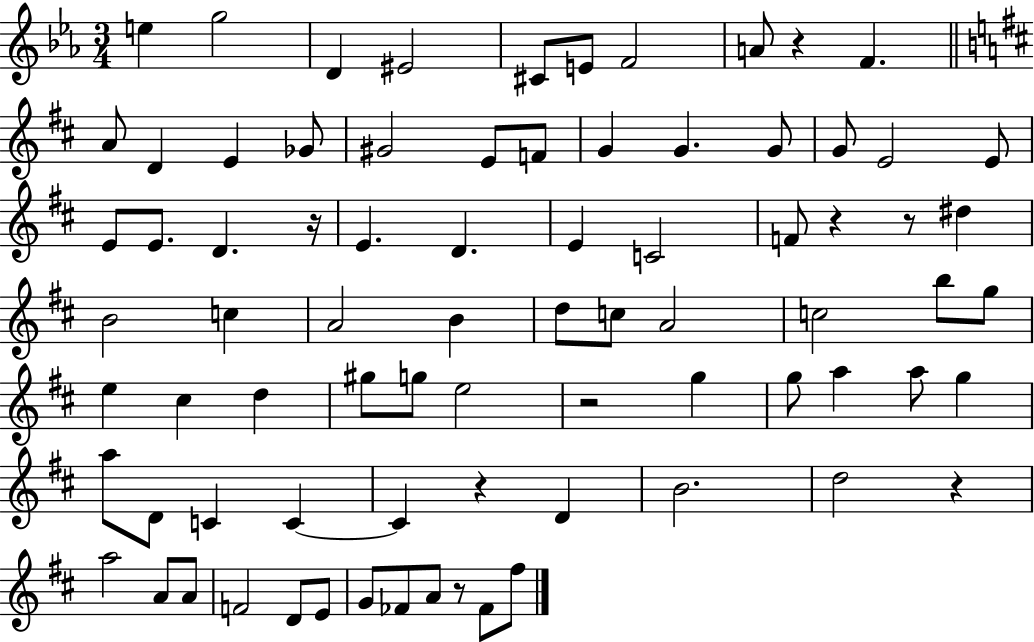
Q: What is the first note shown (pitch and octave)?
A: E5